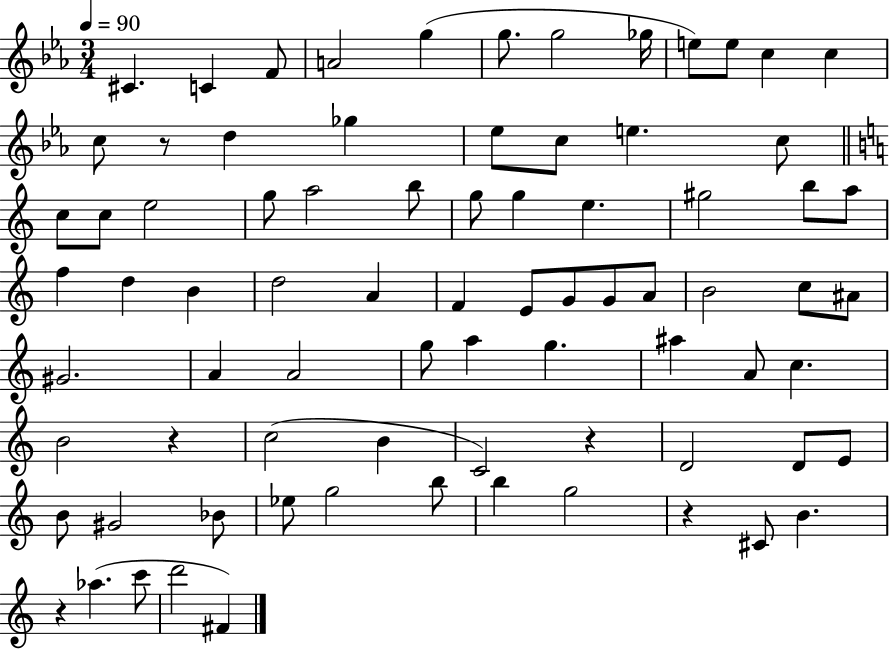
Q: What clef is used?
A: treble